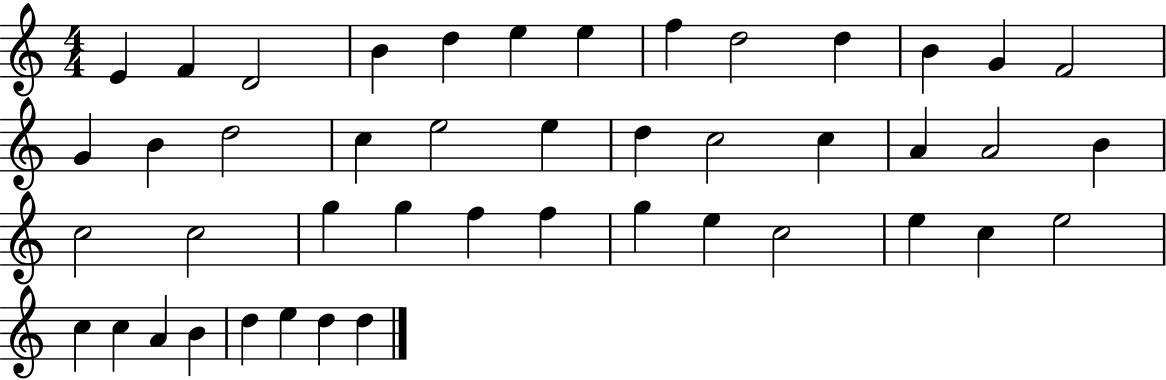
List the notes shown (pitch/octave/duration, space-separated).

E4/q F4/q D4/h B4/q D5/q E5/q E5/q F5/q D5/h D5/q B4/q G4/q F4/h G4/q B4/q D5/h C5/q E5/h E5/q D5/q C5/h C5/q A4/q A4/h B4/q C5/h C5/h G5/q G5/q F5/q F5/q G5/q E5/q C5/h E5/q C5/q E5/h C5/q C5/q A4/q B4/q D5/q E5/q D5/q D5/q